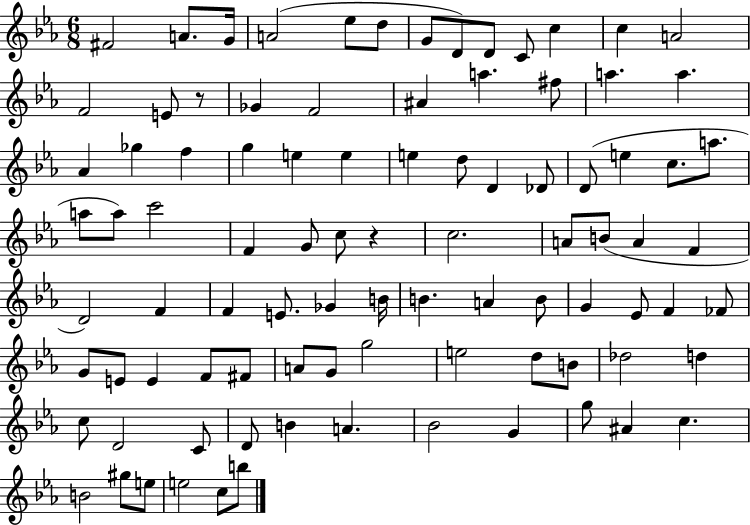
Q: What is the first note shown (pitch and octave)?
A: F#4